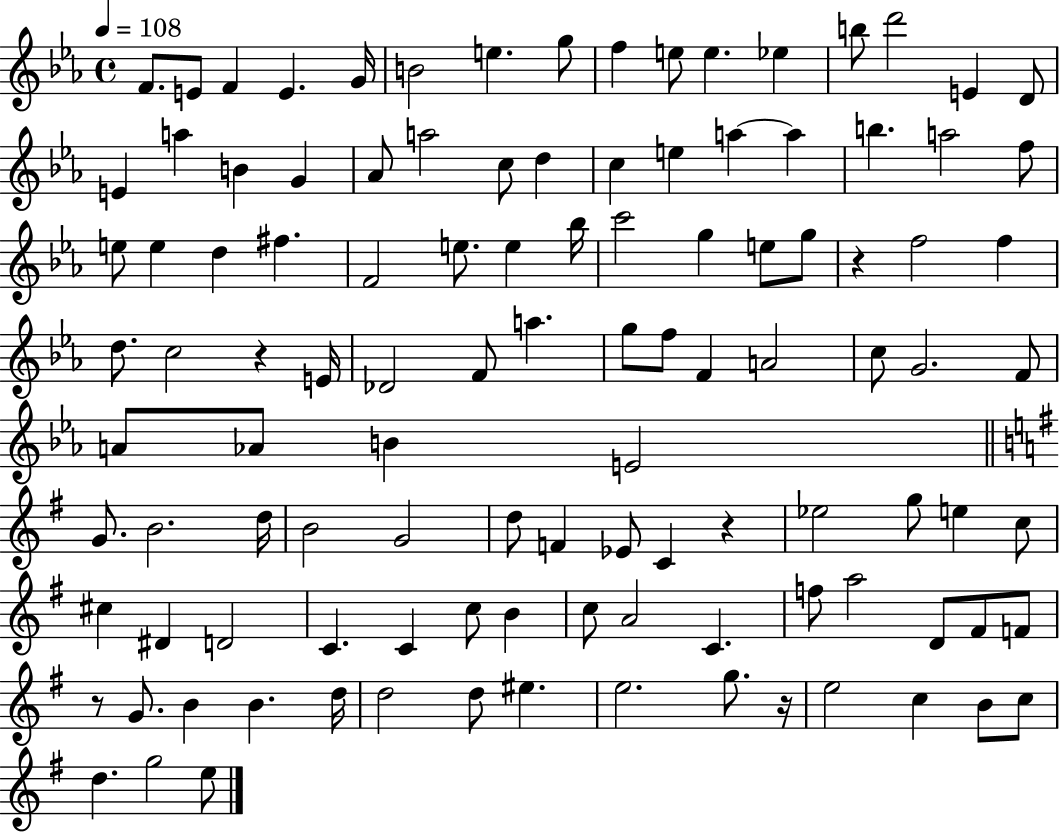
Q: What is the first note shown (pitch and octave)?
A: F4